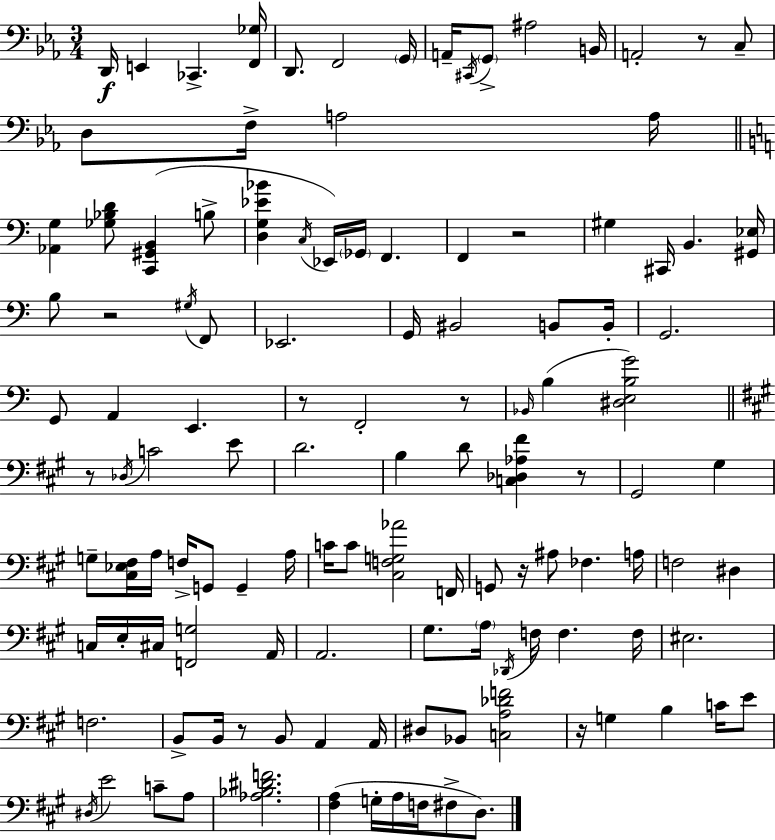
D2/s E2/q Cb2/q. [F2,Gb3]/s D2/e. F2/h G2/s A2/s {C#2/s} G2/e A#3/h B2/s A2/h R/e C3/e D3/e F3/s A3/h A3/s [Ab2,G3]/q [Gb3,Bb3,D4]/e [C2,G#2,B2]/q B3/e [D3,G3,Eb4,Bb4]/q {C3/s} Eb2/s Gb2/s F2/q. F2/q R/h G#3/q C#2/s B2/q. [G#2,Eb3]/s B3/e R/h {G#3/s} F2/e Eb2/h. G2/s B#2/h B2/e B2/s G2/h. G2/e A2/q E2/q. R/e F2/h R/e {Bb2/s} B3/q [D#3,E3,B3,G4]/h R/e {Db3/s} C4/h E4/e D4/h. B3/q D4/e [C3,Db3,Ab3,F#4]/q R/e G#2/h G#3/q G3/e [C#3,Eb3,F#3]/s A3/s F3/s G2/e G2/q A3/s C4/s C4/e [C#3,F3,G3,Ab4]/h F2/s G2/e R/s A#3/e Fb3/q. A3/s F3/h D#3/q C3/s E3/s C#3/s [F2,G3]/h A2/s A2/h. G#3/e. A3/s {Db2/s} F3/s F3/q. F3/s E#3/h. F3/h. B2/e B2/s R/e B2/e A2/q A2/s D#3/e Bb2/e [C3,A3,Db4,F4]/h R/s G3/q B3/q C4/s E4/e {D#3/s} E4/h C4/e A3/e [Ab3,Bb3,D#4,F4]/h. [F#3,A3]/q G3/s A3/s F3/s F#3/e D3/e.